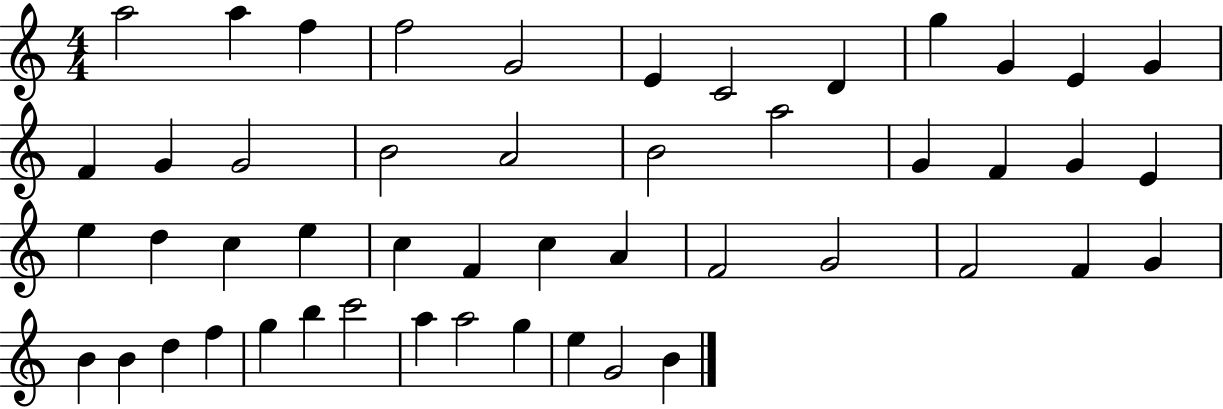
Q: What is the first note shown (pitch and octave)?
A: A5